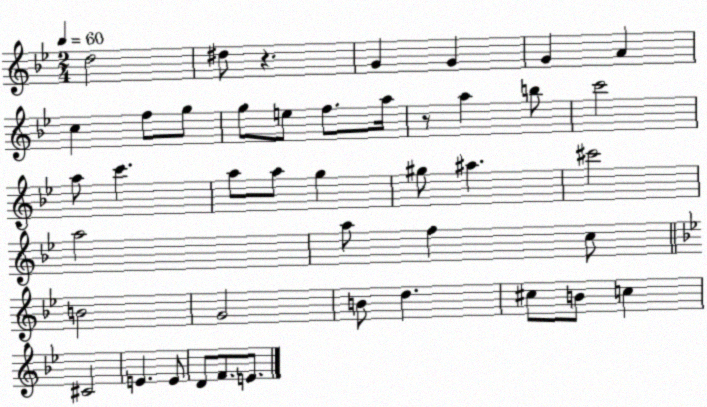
X:1
T:
M:2/4
L:1/8
Q:1/4=60
K:Bb
d4 | ^d z3 | G2 G2 | G2 A2 |
c2 f g | g =e f3/2 a/2 | z a2 =b | c'4 |
a c'3 | a a g2 | ^g ^a3 | ^c'4 |
a4 | a f2 c ||
K:Bb
=B4 | G4 | =B d3 | ^c =B =c2 |
^C4 | =E3 =E | D F3/2 =E3/2 |]